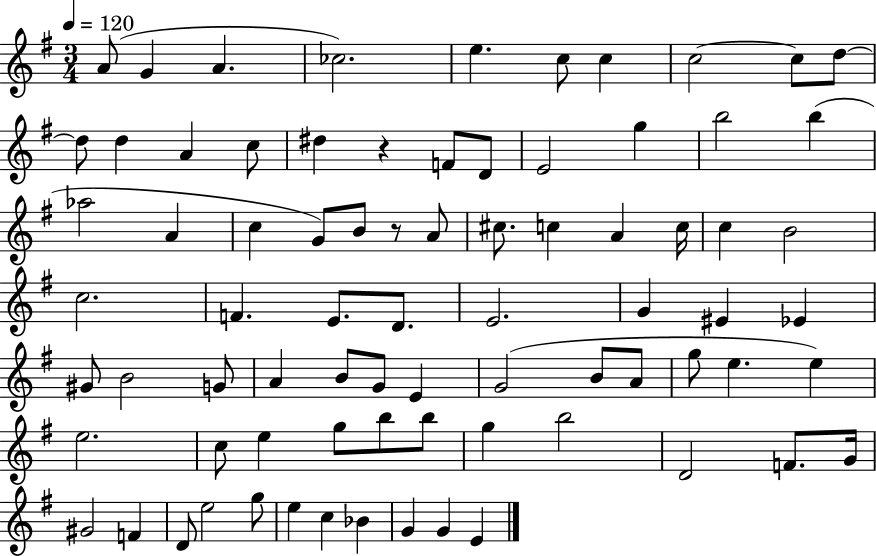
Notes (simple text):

A4/e G4/q A4/q. Cb5/h. E5/q. C5/e C5/q C5/h C5/e D5/e D5/e D5/q A4/q C5/e D#5/q R/q F4/e D4/e E4/h G5/q B5/h B5/q Ab5/h A4/q C5/q G4/e B4/e R/e A4/e C#5/e. C5/q A4/q C5/s C5/q B4/h C5/h. F4/q. E4/e. D4/e. E4/h. G4/q E#4/q Eb4/q G#4/e B4/h G4/e A4/q B4/e G4/e E4/q G4/h B4/e A4/e G5/e E5/q. E5/q E5/h. C5/e E5/q G5/e B5/e B5/e G5/q B5/h D4/h F4/e. G4/s G#4/h F4/q D4/e E5/h G5/e E5/q C5/q Bb4/q G4/q G4/q E4/q